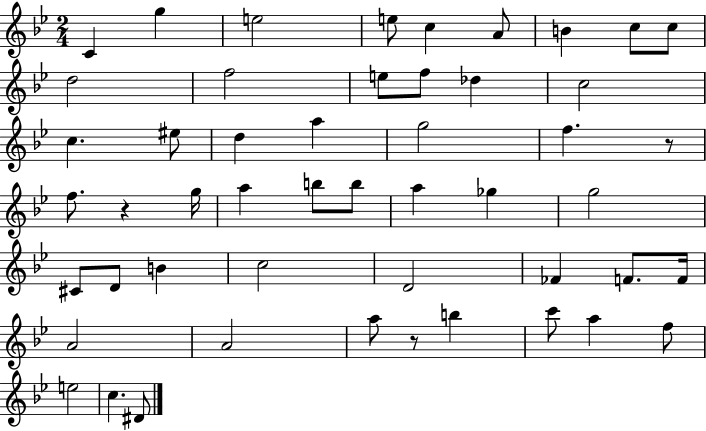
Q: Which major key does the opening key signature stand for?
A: Bb major